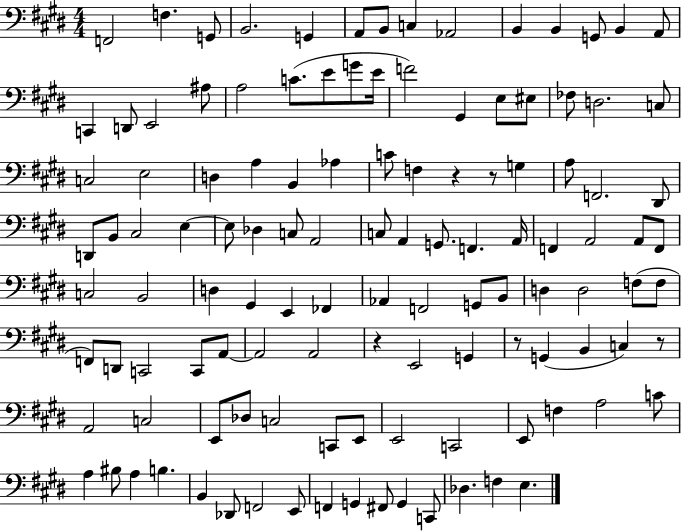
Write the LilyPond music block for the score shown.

{
  \clef bass
  \numericTimeSignature
  \time 4/4
  \key e \major
  f,2 f4. g,8 | b,2. g,4 | a,8 b,8 c4 aes,2 | b,4 b,4 g,8 b,4 a,8 | \break c,4 d,8 e,2 ais8 | a2 c'8.( e'8 g'8 e'16 | f'2) gis,4 e8 eis8 | fes8 d2. c8 | \break c2 e2 | d4 a4 b,4 aes4 | c'8 f4 r4 r8 g4 | a8 f,2. dis,8 | \break d,8 b,8 cis2 e4~ | e8 des4 c8 a,2 | c8 a,4 g,8. f,4. a,16 | f,4 a,2 a,8 f,8 | \break c2 b,2 | d4 gis,4 e,4 fes,4 | aes,4 f,2 g,8 b,8 | d4 d2 f8( f8 | \break f,8) d,8 c,2 c,8 a,8~ | a,2 a,2 | r4 e,2 g,4 | r8 g,4( b,4 c4) r8 | \break a,2 c2 | e,8 des8 c2 c,8 e,8 | e,2 c,2 | e,8 f4 a2 c'8 | \break a4 bis8 a4 b4. | b,4 des,8 f,2 e,8 | f,4 g,4 fis,8 g,4 c,8 | des4. f4 e4. | \break \bar "|."
}